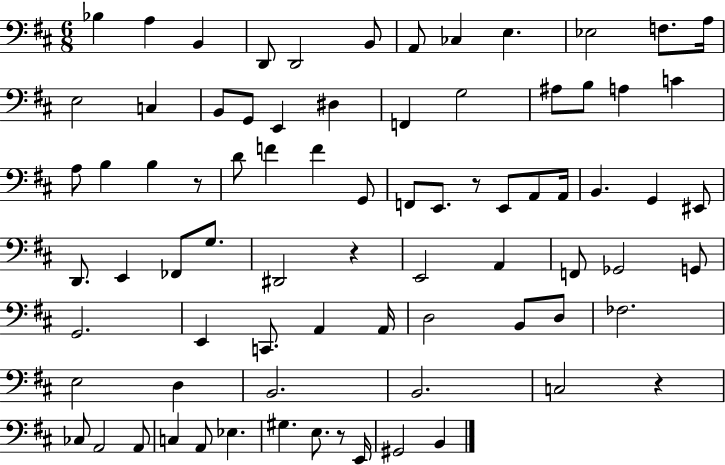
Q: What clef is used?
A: bass